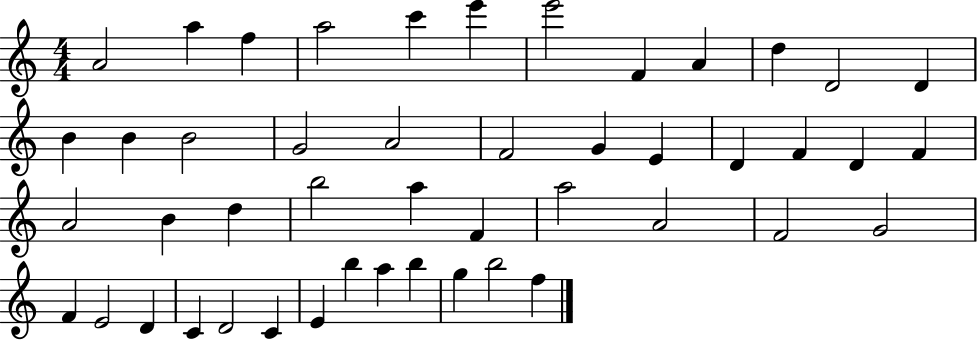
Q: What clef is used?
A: treble